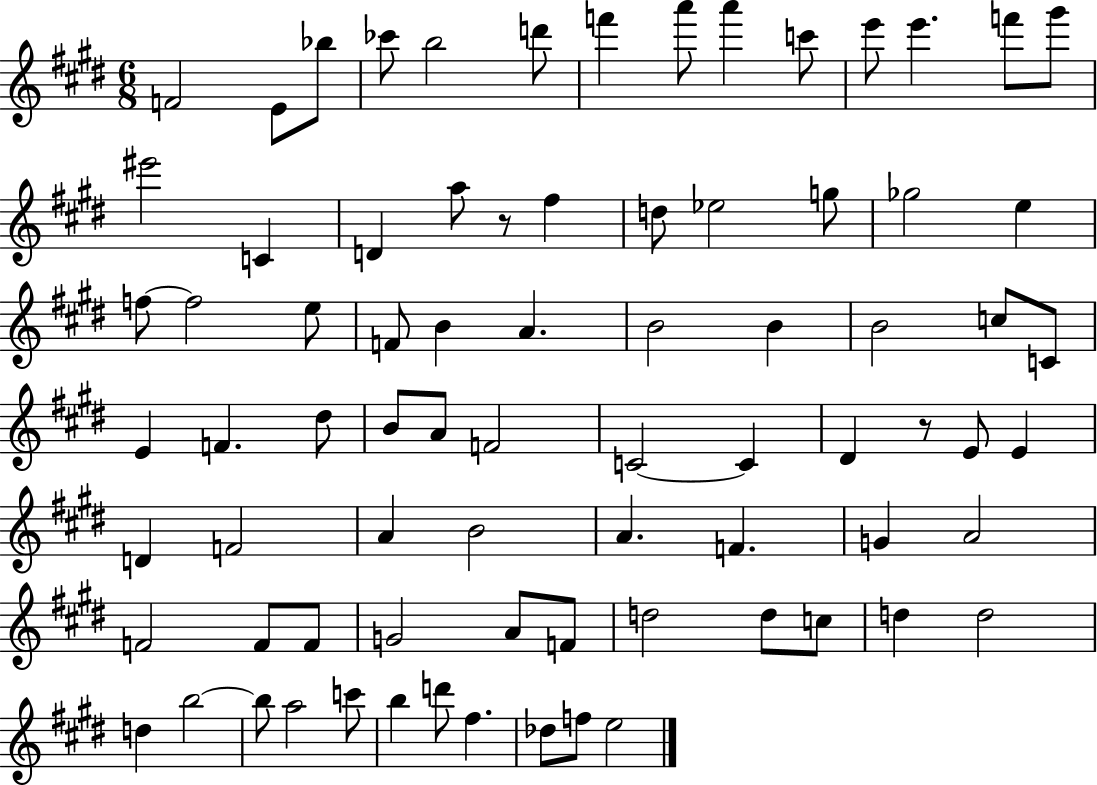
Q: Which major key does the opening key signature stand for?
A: E major